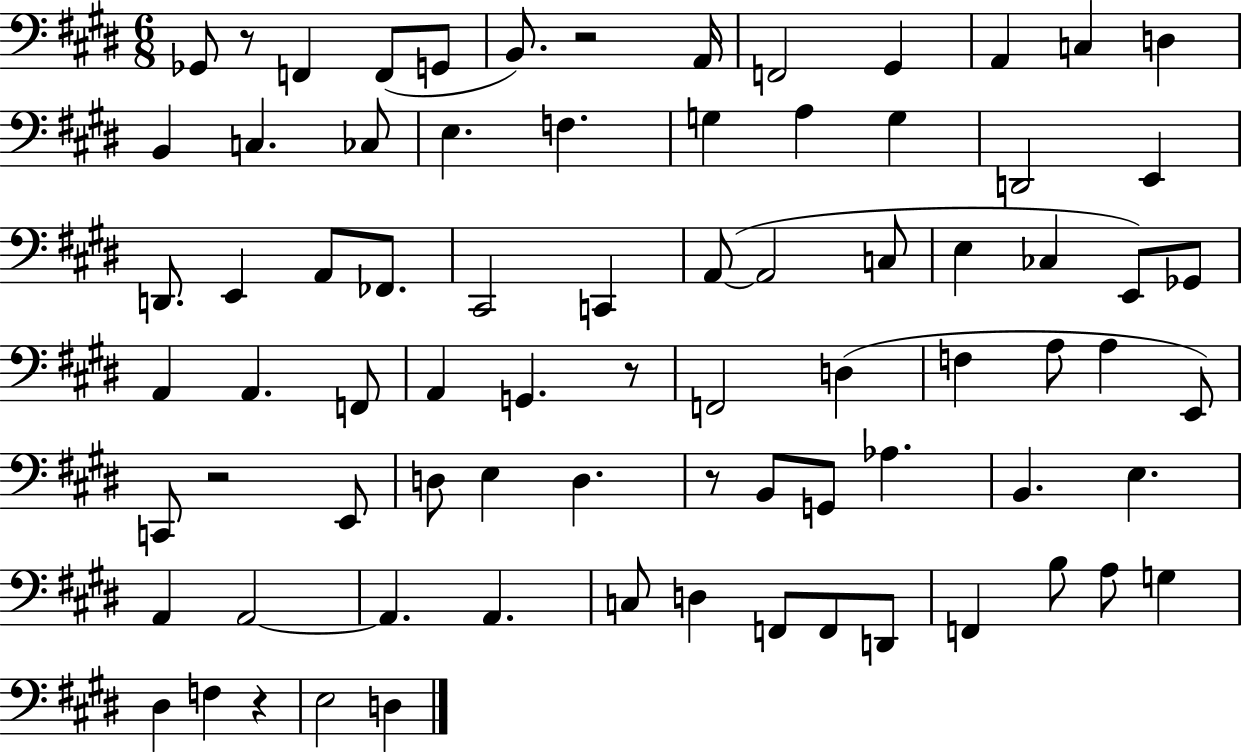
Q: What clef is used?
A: bass